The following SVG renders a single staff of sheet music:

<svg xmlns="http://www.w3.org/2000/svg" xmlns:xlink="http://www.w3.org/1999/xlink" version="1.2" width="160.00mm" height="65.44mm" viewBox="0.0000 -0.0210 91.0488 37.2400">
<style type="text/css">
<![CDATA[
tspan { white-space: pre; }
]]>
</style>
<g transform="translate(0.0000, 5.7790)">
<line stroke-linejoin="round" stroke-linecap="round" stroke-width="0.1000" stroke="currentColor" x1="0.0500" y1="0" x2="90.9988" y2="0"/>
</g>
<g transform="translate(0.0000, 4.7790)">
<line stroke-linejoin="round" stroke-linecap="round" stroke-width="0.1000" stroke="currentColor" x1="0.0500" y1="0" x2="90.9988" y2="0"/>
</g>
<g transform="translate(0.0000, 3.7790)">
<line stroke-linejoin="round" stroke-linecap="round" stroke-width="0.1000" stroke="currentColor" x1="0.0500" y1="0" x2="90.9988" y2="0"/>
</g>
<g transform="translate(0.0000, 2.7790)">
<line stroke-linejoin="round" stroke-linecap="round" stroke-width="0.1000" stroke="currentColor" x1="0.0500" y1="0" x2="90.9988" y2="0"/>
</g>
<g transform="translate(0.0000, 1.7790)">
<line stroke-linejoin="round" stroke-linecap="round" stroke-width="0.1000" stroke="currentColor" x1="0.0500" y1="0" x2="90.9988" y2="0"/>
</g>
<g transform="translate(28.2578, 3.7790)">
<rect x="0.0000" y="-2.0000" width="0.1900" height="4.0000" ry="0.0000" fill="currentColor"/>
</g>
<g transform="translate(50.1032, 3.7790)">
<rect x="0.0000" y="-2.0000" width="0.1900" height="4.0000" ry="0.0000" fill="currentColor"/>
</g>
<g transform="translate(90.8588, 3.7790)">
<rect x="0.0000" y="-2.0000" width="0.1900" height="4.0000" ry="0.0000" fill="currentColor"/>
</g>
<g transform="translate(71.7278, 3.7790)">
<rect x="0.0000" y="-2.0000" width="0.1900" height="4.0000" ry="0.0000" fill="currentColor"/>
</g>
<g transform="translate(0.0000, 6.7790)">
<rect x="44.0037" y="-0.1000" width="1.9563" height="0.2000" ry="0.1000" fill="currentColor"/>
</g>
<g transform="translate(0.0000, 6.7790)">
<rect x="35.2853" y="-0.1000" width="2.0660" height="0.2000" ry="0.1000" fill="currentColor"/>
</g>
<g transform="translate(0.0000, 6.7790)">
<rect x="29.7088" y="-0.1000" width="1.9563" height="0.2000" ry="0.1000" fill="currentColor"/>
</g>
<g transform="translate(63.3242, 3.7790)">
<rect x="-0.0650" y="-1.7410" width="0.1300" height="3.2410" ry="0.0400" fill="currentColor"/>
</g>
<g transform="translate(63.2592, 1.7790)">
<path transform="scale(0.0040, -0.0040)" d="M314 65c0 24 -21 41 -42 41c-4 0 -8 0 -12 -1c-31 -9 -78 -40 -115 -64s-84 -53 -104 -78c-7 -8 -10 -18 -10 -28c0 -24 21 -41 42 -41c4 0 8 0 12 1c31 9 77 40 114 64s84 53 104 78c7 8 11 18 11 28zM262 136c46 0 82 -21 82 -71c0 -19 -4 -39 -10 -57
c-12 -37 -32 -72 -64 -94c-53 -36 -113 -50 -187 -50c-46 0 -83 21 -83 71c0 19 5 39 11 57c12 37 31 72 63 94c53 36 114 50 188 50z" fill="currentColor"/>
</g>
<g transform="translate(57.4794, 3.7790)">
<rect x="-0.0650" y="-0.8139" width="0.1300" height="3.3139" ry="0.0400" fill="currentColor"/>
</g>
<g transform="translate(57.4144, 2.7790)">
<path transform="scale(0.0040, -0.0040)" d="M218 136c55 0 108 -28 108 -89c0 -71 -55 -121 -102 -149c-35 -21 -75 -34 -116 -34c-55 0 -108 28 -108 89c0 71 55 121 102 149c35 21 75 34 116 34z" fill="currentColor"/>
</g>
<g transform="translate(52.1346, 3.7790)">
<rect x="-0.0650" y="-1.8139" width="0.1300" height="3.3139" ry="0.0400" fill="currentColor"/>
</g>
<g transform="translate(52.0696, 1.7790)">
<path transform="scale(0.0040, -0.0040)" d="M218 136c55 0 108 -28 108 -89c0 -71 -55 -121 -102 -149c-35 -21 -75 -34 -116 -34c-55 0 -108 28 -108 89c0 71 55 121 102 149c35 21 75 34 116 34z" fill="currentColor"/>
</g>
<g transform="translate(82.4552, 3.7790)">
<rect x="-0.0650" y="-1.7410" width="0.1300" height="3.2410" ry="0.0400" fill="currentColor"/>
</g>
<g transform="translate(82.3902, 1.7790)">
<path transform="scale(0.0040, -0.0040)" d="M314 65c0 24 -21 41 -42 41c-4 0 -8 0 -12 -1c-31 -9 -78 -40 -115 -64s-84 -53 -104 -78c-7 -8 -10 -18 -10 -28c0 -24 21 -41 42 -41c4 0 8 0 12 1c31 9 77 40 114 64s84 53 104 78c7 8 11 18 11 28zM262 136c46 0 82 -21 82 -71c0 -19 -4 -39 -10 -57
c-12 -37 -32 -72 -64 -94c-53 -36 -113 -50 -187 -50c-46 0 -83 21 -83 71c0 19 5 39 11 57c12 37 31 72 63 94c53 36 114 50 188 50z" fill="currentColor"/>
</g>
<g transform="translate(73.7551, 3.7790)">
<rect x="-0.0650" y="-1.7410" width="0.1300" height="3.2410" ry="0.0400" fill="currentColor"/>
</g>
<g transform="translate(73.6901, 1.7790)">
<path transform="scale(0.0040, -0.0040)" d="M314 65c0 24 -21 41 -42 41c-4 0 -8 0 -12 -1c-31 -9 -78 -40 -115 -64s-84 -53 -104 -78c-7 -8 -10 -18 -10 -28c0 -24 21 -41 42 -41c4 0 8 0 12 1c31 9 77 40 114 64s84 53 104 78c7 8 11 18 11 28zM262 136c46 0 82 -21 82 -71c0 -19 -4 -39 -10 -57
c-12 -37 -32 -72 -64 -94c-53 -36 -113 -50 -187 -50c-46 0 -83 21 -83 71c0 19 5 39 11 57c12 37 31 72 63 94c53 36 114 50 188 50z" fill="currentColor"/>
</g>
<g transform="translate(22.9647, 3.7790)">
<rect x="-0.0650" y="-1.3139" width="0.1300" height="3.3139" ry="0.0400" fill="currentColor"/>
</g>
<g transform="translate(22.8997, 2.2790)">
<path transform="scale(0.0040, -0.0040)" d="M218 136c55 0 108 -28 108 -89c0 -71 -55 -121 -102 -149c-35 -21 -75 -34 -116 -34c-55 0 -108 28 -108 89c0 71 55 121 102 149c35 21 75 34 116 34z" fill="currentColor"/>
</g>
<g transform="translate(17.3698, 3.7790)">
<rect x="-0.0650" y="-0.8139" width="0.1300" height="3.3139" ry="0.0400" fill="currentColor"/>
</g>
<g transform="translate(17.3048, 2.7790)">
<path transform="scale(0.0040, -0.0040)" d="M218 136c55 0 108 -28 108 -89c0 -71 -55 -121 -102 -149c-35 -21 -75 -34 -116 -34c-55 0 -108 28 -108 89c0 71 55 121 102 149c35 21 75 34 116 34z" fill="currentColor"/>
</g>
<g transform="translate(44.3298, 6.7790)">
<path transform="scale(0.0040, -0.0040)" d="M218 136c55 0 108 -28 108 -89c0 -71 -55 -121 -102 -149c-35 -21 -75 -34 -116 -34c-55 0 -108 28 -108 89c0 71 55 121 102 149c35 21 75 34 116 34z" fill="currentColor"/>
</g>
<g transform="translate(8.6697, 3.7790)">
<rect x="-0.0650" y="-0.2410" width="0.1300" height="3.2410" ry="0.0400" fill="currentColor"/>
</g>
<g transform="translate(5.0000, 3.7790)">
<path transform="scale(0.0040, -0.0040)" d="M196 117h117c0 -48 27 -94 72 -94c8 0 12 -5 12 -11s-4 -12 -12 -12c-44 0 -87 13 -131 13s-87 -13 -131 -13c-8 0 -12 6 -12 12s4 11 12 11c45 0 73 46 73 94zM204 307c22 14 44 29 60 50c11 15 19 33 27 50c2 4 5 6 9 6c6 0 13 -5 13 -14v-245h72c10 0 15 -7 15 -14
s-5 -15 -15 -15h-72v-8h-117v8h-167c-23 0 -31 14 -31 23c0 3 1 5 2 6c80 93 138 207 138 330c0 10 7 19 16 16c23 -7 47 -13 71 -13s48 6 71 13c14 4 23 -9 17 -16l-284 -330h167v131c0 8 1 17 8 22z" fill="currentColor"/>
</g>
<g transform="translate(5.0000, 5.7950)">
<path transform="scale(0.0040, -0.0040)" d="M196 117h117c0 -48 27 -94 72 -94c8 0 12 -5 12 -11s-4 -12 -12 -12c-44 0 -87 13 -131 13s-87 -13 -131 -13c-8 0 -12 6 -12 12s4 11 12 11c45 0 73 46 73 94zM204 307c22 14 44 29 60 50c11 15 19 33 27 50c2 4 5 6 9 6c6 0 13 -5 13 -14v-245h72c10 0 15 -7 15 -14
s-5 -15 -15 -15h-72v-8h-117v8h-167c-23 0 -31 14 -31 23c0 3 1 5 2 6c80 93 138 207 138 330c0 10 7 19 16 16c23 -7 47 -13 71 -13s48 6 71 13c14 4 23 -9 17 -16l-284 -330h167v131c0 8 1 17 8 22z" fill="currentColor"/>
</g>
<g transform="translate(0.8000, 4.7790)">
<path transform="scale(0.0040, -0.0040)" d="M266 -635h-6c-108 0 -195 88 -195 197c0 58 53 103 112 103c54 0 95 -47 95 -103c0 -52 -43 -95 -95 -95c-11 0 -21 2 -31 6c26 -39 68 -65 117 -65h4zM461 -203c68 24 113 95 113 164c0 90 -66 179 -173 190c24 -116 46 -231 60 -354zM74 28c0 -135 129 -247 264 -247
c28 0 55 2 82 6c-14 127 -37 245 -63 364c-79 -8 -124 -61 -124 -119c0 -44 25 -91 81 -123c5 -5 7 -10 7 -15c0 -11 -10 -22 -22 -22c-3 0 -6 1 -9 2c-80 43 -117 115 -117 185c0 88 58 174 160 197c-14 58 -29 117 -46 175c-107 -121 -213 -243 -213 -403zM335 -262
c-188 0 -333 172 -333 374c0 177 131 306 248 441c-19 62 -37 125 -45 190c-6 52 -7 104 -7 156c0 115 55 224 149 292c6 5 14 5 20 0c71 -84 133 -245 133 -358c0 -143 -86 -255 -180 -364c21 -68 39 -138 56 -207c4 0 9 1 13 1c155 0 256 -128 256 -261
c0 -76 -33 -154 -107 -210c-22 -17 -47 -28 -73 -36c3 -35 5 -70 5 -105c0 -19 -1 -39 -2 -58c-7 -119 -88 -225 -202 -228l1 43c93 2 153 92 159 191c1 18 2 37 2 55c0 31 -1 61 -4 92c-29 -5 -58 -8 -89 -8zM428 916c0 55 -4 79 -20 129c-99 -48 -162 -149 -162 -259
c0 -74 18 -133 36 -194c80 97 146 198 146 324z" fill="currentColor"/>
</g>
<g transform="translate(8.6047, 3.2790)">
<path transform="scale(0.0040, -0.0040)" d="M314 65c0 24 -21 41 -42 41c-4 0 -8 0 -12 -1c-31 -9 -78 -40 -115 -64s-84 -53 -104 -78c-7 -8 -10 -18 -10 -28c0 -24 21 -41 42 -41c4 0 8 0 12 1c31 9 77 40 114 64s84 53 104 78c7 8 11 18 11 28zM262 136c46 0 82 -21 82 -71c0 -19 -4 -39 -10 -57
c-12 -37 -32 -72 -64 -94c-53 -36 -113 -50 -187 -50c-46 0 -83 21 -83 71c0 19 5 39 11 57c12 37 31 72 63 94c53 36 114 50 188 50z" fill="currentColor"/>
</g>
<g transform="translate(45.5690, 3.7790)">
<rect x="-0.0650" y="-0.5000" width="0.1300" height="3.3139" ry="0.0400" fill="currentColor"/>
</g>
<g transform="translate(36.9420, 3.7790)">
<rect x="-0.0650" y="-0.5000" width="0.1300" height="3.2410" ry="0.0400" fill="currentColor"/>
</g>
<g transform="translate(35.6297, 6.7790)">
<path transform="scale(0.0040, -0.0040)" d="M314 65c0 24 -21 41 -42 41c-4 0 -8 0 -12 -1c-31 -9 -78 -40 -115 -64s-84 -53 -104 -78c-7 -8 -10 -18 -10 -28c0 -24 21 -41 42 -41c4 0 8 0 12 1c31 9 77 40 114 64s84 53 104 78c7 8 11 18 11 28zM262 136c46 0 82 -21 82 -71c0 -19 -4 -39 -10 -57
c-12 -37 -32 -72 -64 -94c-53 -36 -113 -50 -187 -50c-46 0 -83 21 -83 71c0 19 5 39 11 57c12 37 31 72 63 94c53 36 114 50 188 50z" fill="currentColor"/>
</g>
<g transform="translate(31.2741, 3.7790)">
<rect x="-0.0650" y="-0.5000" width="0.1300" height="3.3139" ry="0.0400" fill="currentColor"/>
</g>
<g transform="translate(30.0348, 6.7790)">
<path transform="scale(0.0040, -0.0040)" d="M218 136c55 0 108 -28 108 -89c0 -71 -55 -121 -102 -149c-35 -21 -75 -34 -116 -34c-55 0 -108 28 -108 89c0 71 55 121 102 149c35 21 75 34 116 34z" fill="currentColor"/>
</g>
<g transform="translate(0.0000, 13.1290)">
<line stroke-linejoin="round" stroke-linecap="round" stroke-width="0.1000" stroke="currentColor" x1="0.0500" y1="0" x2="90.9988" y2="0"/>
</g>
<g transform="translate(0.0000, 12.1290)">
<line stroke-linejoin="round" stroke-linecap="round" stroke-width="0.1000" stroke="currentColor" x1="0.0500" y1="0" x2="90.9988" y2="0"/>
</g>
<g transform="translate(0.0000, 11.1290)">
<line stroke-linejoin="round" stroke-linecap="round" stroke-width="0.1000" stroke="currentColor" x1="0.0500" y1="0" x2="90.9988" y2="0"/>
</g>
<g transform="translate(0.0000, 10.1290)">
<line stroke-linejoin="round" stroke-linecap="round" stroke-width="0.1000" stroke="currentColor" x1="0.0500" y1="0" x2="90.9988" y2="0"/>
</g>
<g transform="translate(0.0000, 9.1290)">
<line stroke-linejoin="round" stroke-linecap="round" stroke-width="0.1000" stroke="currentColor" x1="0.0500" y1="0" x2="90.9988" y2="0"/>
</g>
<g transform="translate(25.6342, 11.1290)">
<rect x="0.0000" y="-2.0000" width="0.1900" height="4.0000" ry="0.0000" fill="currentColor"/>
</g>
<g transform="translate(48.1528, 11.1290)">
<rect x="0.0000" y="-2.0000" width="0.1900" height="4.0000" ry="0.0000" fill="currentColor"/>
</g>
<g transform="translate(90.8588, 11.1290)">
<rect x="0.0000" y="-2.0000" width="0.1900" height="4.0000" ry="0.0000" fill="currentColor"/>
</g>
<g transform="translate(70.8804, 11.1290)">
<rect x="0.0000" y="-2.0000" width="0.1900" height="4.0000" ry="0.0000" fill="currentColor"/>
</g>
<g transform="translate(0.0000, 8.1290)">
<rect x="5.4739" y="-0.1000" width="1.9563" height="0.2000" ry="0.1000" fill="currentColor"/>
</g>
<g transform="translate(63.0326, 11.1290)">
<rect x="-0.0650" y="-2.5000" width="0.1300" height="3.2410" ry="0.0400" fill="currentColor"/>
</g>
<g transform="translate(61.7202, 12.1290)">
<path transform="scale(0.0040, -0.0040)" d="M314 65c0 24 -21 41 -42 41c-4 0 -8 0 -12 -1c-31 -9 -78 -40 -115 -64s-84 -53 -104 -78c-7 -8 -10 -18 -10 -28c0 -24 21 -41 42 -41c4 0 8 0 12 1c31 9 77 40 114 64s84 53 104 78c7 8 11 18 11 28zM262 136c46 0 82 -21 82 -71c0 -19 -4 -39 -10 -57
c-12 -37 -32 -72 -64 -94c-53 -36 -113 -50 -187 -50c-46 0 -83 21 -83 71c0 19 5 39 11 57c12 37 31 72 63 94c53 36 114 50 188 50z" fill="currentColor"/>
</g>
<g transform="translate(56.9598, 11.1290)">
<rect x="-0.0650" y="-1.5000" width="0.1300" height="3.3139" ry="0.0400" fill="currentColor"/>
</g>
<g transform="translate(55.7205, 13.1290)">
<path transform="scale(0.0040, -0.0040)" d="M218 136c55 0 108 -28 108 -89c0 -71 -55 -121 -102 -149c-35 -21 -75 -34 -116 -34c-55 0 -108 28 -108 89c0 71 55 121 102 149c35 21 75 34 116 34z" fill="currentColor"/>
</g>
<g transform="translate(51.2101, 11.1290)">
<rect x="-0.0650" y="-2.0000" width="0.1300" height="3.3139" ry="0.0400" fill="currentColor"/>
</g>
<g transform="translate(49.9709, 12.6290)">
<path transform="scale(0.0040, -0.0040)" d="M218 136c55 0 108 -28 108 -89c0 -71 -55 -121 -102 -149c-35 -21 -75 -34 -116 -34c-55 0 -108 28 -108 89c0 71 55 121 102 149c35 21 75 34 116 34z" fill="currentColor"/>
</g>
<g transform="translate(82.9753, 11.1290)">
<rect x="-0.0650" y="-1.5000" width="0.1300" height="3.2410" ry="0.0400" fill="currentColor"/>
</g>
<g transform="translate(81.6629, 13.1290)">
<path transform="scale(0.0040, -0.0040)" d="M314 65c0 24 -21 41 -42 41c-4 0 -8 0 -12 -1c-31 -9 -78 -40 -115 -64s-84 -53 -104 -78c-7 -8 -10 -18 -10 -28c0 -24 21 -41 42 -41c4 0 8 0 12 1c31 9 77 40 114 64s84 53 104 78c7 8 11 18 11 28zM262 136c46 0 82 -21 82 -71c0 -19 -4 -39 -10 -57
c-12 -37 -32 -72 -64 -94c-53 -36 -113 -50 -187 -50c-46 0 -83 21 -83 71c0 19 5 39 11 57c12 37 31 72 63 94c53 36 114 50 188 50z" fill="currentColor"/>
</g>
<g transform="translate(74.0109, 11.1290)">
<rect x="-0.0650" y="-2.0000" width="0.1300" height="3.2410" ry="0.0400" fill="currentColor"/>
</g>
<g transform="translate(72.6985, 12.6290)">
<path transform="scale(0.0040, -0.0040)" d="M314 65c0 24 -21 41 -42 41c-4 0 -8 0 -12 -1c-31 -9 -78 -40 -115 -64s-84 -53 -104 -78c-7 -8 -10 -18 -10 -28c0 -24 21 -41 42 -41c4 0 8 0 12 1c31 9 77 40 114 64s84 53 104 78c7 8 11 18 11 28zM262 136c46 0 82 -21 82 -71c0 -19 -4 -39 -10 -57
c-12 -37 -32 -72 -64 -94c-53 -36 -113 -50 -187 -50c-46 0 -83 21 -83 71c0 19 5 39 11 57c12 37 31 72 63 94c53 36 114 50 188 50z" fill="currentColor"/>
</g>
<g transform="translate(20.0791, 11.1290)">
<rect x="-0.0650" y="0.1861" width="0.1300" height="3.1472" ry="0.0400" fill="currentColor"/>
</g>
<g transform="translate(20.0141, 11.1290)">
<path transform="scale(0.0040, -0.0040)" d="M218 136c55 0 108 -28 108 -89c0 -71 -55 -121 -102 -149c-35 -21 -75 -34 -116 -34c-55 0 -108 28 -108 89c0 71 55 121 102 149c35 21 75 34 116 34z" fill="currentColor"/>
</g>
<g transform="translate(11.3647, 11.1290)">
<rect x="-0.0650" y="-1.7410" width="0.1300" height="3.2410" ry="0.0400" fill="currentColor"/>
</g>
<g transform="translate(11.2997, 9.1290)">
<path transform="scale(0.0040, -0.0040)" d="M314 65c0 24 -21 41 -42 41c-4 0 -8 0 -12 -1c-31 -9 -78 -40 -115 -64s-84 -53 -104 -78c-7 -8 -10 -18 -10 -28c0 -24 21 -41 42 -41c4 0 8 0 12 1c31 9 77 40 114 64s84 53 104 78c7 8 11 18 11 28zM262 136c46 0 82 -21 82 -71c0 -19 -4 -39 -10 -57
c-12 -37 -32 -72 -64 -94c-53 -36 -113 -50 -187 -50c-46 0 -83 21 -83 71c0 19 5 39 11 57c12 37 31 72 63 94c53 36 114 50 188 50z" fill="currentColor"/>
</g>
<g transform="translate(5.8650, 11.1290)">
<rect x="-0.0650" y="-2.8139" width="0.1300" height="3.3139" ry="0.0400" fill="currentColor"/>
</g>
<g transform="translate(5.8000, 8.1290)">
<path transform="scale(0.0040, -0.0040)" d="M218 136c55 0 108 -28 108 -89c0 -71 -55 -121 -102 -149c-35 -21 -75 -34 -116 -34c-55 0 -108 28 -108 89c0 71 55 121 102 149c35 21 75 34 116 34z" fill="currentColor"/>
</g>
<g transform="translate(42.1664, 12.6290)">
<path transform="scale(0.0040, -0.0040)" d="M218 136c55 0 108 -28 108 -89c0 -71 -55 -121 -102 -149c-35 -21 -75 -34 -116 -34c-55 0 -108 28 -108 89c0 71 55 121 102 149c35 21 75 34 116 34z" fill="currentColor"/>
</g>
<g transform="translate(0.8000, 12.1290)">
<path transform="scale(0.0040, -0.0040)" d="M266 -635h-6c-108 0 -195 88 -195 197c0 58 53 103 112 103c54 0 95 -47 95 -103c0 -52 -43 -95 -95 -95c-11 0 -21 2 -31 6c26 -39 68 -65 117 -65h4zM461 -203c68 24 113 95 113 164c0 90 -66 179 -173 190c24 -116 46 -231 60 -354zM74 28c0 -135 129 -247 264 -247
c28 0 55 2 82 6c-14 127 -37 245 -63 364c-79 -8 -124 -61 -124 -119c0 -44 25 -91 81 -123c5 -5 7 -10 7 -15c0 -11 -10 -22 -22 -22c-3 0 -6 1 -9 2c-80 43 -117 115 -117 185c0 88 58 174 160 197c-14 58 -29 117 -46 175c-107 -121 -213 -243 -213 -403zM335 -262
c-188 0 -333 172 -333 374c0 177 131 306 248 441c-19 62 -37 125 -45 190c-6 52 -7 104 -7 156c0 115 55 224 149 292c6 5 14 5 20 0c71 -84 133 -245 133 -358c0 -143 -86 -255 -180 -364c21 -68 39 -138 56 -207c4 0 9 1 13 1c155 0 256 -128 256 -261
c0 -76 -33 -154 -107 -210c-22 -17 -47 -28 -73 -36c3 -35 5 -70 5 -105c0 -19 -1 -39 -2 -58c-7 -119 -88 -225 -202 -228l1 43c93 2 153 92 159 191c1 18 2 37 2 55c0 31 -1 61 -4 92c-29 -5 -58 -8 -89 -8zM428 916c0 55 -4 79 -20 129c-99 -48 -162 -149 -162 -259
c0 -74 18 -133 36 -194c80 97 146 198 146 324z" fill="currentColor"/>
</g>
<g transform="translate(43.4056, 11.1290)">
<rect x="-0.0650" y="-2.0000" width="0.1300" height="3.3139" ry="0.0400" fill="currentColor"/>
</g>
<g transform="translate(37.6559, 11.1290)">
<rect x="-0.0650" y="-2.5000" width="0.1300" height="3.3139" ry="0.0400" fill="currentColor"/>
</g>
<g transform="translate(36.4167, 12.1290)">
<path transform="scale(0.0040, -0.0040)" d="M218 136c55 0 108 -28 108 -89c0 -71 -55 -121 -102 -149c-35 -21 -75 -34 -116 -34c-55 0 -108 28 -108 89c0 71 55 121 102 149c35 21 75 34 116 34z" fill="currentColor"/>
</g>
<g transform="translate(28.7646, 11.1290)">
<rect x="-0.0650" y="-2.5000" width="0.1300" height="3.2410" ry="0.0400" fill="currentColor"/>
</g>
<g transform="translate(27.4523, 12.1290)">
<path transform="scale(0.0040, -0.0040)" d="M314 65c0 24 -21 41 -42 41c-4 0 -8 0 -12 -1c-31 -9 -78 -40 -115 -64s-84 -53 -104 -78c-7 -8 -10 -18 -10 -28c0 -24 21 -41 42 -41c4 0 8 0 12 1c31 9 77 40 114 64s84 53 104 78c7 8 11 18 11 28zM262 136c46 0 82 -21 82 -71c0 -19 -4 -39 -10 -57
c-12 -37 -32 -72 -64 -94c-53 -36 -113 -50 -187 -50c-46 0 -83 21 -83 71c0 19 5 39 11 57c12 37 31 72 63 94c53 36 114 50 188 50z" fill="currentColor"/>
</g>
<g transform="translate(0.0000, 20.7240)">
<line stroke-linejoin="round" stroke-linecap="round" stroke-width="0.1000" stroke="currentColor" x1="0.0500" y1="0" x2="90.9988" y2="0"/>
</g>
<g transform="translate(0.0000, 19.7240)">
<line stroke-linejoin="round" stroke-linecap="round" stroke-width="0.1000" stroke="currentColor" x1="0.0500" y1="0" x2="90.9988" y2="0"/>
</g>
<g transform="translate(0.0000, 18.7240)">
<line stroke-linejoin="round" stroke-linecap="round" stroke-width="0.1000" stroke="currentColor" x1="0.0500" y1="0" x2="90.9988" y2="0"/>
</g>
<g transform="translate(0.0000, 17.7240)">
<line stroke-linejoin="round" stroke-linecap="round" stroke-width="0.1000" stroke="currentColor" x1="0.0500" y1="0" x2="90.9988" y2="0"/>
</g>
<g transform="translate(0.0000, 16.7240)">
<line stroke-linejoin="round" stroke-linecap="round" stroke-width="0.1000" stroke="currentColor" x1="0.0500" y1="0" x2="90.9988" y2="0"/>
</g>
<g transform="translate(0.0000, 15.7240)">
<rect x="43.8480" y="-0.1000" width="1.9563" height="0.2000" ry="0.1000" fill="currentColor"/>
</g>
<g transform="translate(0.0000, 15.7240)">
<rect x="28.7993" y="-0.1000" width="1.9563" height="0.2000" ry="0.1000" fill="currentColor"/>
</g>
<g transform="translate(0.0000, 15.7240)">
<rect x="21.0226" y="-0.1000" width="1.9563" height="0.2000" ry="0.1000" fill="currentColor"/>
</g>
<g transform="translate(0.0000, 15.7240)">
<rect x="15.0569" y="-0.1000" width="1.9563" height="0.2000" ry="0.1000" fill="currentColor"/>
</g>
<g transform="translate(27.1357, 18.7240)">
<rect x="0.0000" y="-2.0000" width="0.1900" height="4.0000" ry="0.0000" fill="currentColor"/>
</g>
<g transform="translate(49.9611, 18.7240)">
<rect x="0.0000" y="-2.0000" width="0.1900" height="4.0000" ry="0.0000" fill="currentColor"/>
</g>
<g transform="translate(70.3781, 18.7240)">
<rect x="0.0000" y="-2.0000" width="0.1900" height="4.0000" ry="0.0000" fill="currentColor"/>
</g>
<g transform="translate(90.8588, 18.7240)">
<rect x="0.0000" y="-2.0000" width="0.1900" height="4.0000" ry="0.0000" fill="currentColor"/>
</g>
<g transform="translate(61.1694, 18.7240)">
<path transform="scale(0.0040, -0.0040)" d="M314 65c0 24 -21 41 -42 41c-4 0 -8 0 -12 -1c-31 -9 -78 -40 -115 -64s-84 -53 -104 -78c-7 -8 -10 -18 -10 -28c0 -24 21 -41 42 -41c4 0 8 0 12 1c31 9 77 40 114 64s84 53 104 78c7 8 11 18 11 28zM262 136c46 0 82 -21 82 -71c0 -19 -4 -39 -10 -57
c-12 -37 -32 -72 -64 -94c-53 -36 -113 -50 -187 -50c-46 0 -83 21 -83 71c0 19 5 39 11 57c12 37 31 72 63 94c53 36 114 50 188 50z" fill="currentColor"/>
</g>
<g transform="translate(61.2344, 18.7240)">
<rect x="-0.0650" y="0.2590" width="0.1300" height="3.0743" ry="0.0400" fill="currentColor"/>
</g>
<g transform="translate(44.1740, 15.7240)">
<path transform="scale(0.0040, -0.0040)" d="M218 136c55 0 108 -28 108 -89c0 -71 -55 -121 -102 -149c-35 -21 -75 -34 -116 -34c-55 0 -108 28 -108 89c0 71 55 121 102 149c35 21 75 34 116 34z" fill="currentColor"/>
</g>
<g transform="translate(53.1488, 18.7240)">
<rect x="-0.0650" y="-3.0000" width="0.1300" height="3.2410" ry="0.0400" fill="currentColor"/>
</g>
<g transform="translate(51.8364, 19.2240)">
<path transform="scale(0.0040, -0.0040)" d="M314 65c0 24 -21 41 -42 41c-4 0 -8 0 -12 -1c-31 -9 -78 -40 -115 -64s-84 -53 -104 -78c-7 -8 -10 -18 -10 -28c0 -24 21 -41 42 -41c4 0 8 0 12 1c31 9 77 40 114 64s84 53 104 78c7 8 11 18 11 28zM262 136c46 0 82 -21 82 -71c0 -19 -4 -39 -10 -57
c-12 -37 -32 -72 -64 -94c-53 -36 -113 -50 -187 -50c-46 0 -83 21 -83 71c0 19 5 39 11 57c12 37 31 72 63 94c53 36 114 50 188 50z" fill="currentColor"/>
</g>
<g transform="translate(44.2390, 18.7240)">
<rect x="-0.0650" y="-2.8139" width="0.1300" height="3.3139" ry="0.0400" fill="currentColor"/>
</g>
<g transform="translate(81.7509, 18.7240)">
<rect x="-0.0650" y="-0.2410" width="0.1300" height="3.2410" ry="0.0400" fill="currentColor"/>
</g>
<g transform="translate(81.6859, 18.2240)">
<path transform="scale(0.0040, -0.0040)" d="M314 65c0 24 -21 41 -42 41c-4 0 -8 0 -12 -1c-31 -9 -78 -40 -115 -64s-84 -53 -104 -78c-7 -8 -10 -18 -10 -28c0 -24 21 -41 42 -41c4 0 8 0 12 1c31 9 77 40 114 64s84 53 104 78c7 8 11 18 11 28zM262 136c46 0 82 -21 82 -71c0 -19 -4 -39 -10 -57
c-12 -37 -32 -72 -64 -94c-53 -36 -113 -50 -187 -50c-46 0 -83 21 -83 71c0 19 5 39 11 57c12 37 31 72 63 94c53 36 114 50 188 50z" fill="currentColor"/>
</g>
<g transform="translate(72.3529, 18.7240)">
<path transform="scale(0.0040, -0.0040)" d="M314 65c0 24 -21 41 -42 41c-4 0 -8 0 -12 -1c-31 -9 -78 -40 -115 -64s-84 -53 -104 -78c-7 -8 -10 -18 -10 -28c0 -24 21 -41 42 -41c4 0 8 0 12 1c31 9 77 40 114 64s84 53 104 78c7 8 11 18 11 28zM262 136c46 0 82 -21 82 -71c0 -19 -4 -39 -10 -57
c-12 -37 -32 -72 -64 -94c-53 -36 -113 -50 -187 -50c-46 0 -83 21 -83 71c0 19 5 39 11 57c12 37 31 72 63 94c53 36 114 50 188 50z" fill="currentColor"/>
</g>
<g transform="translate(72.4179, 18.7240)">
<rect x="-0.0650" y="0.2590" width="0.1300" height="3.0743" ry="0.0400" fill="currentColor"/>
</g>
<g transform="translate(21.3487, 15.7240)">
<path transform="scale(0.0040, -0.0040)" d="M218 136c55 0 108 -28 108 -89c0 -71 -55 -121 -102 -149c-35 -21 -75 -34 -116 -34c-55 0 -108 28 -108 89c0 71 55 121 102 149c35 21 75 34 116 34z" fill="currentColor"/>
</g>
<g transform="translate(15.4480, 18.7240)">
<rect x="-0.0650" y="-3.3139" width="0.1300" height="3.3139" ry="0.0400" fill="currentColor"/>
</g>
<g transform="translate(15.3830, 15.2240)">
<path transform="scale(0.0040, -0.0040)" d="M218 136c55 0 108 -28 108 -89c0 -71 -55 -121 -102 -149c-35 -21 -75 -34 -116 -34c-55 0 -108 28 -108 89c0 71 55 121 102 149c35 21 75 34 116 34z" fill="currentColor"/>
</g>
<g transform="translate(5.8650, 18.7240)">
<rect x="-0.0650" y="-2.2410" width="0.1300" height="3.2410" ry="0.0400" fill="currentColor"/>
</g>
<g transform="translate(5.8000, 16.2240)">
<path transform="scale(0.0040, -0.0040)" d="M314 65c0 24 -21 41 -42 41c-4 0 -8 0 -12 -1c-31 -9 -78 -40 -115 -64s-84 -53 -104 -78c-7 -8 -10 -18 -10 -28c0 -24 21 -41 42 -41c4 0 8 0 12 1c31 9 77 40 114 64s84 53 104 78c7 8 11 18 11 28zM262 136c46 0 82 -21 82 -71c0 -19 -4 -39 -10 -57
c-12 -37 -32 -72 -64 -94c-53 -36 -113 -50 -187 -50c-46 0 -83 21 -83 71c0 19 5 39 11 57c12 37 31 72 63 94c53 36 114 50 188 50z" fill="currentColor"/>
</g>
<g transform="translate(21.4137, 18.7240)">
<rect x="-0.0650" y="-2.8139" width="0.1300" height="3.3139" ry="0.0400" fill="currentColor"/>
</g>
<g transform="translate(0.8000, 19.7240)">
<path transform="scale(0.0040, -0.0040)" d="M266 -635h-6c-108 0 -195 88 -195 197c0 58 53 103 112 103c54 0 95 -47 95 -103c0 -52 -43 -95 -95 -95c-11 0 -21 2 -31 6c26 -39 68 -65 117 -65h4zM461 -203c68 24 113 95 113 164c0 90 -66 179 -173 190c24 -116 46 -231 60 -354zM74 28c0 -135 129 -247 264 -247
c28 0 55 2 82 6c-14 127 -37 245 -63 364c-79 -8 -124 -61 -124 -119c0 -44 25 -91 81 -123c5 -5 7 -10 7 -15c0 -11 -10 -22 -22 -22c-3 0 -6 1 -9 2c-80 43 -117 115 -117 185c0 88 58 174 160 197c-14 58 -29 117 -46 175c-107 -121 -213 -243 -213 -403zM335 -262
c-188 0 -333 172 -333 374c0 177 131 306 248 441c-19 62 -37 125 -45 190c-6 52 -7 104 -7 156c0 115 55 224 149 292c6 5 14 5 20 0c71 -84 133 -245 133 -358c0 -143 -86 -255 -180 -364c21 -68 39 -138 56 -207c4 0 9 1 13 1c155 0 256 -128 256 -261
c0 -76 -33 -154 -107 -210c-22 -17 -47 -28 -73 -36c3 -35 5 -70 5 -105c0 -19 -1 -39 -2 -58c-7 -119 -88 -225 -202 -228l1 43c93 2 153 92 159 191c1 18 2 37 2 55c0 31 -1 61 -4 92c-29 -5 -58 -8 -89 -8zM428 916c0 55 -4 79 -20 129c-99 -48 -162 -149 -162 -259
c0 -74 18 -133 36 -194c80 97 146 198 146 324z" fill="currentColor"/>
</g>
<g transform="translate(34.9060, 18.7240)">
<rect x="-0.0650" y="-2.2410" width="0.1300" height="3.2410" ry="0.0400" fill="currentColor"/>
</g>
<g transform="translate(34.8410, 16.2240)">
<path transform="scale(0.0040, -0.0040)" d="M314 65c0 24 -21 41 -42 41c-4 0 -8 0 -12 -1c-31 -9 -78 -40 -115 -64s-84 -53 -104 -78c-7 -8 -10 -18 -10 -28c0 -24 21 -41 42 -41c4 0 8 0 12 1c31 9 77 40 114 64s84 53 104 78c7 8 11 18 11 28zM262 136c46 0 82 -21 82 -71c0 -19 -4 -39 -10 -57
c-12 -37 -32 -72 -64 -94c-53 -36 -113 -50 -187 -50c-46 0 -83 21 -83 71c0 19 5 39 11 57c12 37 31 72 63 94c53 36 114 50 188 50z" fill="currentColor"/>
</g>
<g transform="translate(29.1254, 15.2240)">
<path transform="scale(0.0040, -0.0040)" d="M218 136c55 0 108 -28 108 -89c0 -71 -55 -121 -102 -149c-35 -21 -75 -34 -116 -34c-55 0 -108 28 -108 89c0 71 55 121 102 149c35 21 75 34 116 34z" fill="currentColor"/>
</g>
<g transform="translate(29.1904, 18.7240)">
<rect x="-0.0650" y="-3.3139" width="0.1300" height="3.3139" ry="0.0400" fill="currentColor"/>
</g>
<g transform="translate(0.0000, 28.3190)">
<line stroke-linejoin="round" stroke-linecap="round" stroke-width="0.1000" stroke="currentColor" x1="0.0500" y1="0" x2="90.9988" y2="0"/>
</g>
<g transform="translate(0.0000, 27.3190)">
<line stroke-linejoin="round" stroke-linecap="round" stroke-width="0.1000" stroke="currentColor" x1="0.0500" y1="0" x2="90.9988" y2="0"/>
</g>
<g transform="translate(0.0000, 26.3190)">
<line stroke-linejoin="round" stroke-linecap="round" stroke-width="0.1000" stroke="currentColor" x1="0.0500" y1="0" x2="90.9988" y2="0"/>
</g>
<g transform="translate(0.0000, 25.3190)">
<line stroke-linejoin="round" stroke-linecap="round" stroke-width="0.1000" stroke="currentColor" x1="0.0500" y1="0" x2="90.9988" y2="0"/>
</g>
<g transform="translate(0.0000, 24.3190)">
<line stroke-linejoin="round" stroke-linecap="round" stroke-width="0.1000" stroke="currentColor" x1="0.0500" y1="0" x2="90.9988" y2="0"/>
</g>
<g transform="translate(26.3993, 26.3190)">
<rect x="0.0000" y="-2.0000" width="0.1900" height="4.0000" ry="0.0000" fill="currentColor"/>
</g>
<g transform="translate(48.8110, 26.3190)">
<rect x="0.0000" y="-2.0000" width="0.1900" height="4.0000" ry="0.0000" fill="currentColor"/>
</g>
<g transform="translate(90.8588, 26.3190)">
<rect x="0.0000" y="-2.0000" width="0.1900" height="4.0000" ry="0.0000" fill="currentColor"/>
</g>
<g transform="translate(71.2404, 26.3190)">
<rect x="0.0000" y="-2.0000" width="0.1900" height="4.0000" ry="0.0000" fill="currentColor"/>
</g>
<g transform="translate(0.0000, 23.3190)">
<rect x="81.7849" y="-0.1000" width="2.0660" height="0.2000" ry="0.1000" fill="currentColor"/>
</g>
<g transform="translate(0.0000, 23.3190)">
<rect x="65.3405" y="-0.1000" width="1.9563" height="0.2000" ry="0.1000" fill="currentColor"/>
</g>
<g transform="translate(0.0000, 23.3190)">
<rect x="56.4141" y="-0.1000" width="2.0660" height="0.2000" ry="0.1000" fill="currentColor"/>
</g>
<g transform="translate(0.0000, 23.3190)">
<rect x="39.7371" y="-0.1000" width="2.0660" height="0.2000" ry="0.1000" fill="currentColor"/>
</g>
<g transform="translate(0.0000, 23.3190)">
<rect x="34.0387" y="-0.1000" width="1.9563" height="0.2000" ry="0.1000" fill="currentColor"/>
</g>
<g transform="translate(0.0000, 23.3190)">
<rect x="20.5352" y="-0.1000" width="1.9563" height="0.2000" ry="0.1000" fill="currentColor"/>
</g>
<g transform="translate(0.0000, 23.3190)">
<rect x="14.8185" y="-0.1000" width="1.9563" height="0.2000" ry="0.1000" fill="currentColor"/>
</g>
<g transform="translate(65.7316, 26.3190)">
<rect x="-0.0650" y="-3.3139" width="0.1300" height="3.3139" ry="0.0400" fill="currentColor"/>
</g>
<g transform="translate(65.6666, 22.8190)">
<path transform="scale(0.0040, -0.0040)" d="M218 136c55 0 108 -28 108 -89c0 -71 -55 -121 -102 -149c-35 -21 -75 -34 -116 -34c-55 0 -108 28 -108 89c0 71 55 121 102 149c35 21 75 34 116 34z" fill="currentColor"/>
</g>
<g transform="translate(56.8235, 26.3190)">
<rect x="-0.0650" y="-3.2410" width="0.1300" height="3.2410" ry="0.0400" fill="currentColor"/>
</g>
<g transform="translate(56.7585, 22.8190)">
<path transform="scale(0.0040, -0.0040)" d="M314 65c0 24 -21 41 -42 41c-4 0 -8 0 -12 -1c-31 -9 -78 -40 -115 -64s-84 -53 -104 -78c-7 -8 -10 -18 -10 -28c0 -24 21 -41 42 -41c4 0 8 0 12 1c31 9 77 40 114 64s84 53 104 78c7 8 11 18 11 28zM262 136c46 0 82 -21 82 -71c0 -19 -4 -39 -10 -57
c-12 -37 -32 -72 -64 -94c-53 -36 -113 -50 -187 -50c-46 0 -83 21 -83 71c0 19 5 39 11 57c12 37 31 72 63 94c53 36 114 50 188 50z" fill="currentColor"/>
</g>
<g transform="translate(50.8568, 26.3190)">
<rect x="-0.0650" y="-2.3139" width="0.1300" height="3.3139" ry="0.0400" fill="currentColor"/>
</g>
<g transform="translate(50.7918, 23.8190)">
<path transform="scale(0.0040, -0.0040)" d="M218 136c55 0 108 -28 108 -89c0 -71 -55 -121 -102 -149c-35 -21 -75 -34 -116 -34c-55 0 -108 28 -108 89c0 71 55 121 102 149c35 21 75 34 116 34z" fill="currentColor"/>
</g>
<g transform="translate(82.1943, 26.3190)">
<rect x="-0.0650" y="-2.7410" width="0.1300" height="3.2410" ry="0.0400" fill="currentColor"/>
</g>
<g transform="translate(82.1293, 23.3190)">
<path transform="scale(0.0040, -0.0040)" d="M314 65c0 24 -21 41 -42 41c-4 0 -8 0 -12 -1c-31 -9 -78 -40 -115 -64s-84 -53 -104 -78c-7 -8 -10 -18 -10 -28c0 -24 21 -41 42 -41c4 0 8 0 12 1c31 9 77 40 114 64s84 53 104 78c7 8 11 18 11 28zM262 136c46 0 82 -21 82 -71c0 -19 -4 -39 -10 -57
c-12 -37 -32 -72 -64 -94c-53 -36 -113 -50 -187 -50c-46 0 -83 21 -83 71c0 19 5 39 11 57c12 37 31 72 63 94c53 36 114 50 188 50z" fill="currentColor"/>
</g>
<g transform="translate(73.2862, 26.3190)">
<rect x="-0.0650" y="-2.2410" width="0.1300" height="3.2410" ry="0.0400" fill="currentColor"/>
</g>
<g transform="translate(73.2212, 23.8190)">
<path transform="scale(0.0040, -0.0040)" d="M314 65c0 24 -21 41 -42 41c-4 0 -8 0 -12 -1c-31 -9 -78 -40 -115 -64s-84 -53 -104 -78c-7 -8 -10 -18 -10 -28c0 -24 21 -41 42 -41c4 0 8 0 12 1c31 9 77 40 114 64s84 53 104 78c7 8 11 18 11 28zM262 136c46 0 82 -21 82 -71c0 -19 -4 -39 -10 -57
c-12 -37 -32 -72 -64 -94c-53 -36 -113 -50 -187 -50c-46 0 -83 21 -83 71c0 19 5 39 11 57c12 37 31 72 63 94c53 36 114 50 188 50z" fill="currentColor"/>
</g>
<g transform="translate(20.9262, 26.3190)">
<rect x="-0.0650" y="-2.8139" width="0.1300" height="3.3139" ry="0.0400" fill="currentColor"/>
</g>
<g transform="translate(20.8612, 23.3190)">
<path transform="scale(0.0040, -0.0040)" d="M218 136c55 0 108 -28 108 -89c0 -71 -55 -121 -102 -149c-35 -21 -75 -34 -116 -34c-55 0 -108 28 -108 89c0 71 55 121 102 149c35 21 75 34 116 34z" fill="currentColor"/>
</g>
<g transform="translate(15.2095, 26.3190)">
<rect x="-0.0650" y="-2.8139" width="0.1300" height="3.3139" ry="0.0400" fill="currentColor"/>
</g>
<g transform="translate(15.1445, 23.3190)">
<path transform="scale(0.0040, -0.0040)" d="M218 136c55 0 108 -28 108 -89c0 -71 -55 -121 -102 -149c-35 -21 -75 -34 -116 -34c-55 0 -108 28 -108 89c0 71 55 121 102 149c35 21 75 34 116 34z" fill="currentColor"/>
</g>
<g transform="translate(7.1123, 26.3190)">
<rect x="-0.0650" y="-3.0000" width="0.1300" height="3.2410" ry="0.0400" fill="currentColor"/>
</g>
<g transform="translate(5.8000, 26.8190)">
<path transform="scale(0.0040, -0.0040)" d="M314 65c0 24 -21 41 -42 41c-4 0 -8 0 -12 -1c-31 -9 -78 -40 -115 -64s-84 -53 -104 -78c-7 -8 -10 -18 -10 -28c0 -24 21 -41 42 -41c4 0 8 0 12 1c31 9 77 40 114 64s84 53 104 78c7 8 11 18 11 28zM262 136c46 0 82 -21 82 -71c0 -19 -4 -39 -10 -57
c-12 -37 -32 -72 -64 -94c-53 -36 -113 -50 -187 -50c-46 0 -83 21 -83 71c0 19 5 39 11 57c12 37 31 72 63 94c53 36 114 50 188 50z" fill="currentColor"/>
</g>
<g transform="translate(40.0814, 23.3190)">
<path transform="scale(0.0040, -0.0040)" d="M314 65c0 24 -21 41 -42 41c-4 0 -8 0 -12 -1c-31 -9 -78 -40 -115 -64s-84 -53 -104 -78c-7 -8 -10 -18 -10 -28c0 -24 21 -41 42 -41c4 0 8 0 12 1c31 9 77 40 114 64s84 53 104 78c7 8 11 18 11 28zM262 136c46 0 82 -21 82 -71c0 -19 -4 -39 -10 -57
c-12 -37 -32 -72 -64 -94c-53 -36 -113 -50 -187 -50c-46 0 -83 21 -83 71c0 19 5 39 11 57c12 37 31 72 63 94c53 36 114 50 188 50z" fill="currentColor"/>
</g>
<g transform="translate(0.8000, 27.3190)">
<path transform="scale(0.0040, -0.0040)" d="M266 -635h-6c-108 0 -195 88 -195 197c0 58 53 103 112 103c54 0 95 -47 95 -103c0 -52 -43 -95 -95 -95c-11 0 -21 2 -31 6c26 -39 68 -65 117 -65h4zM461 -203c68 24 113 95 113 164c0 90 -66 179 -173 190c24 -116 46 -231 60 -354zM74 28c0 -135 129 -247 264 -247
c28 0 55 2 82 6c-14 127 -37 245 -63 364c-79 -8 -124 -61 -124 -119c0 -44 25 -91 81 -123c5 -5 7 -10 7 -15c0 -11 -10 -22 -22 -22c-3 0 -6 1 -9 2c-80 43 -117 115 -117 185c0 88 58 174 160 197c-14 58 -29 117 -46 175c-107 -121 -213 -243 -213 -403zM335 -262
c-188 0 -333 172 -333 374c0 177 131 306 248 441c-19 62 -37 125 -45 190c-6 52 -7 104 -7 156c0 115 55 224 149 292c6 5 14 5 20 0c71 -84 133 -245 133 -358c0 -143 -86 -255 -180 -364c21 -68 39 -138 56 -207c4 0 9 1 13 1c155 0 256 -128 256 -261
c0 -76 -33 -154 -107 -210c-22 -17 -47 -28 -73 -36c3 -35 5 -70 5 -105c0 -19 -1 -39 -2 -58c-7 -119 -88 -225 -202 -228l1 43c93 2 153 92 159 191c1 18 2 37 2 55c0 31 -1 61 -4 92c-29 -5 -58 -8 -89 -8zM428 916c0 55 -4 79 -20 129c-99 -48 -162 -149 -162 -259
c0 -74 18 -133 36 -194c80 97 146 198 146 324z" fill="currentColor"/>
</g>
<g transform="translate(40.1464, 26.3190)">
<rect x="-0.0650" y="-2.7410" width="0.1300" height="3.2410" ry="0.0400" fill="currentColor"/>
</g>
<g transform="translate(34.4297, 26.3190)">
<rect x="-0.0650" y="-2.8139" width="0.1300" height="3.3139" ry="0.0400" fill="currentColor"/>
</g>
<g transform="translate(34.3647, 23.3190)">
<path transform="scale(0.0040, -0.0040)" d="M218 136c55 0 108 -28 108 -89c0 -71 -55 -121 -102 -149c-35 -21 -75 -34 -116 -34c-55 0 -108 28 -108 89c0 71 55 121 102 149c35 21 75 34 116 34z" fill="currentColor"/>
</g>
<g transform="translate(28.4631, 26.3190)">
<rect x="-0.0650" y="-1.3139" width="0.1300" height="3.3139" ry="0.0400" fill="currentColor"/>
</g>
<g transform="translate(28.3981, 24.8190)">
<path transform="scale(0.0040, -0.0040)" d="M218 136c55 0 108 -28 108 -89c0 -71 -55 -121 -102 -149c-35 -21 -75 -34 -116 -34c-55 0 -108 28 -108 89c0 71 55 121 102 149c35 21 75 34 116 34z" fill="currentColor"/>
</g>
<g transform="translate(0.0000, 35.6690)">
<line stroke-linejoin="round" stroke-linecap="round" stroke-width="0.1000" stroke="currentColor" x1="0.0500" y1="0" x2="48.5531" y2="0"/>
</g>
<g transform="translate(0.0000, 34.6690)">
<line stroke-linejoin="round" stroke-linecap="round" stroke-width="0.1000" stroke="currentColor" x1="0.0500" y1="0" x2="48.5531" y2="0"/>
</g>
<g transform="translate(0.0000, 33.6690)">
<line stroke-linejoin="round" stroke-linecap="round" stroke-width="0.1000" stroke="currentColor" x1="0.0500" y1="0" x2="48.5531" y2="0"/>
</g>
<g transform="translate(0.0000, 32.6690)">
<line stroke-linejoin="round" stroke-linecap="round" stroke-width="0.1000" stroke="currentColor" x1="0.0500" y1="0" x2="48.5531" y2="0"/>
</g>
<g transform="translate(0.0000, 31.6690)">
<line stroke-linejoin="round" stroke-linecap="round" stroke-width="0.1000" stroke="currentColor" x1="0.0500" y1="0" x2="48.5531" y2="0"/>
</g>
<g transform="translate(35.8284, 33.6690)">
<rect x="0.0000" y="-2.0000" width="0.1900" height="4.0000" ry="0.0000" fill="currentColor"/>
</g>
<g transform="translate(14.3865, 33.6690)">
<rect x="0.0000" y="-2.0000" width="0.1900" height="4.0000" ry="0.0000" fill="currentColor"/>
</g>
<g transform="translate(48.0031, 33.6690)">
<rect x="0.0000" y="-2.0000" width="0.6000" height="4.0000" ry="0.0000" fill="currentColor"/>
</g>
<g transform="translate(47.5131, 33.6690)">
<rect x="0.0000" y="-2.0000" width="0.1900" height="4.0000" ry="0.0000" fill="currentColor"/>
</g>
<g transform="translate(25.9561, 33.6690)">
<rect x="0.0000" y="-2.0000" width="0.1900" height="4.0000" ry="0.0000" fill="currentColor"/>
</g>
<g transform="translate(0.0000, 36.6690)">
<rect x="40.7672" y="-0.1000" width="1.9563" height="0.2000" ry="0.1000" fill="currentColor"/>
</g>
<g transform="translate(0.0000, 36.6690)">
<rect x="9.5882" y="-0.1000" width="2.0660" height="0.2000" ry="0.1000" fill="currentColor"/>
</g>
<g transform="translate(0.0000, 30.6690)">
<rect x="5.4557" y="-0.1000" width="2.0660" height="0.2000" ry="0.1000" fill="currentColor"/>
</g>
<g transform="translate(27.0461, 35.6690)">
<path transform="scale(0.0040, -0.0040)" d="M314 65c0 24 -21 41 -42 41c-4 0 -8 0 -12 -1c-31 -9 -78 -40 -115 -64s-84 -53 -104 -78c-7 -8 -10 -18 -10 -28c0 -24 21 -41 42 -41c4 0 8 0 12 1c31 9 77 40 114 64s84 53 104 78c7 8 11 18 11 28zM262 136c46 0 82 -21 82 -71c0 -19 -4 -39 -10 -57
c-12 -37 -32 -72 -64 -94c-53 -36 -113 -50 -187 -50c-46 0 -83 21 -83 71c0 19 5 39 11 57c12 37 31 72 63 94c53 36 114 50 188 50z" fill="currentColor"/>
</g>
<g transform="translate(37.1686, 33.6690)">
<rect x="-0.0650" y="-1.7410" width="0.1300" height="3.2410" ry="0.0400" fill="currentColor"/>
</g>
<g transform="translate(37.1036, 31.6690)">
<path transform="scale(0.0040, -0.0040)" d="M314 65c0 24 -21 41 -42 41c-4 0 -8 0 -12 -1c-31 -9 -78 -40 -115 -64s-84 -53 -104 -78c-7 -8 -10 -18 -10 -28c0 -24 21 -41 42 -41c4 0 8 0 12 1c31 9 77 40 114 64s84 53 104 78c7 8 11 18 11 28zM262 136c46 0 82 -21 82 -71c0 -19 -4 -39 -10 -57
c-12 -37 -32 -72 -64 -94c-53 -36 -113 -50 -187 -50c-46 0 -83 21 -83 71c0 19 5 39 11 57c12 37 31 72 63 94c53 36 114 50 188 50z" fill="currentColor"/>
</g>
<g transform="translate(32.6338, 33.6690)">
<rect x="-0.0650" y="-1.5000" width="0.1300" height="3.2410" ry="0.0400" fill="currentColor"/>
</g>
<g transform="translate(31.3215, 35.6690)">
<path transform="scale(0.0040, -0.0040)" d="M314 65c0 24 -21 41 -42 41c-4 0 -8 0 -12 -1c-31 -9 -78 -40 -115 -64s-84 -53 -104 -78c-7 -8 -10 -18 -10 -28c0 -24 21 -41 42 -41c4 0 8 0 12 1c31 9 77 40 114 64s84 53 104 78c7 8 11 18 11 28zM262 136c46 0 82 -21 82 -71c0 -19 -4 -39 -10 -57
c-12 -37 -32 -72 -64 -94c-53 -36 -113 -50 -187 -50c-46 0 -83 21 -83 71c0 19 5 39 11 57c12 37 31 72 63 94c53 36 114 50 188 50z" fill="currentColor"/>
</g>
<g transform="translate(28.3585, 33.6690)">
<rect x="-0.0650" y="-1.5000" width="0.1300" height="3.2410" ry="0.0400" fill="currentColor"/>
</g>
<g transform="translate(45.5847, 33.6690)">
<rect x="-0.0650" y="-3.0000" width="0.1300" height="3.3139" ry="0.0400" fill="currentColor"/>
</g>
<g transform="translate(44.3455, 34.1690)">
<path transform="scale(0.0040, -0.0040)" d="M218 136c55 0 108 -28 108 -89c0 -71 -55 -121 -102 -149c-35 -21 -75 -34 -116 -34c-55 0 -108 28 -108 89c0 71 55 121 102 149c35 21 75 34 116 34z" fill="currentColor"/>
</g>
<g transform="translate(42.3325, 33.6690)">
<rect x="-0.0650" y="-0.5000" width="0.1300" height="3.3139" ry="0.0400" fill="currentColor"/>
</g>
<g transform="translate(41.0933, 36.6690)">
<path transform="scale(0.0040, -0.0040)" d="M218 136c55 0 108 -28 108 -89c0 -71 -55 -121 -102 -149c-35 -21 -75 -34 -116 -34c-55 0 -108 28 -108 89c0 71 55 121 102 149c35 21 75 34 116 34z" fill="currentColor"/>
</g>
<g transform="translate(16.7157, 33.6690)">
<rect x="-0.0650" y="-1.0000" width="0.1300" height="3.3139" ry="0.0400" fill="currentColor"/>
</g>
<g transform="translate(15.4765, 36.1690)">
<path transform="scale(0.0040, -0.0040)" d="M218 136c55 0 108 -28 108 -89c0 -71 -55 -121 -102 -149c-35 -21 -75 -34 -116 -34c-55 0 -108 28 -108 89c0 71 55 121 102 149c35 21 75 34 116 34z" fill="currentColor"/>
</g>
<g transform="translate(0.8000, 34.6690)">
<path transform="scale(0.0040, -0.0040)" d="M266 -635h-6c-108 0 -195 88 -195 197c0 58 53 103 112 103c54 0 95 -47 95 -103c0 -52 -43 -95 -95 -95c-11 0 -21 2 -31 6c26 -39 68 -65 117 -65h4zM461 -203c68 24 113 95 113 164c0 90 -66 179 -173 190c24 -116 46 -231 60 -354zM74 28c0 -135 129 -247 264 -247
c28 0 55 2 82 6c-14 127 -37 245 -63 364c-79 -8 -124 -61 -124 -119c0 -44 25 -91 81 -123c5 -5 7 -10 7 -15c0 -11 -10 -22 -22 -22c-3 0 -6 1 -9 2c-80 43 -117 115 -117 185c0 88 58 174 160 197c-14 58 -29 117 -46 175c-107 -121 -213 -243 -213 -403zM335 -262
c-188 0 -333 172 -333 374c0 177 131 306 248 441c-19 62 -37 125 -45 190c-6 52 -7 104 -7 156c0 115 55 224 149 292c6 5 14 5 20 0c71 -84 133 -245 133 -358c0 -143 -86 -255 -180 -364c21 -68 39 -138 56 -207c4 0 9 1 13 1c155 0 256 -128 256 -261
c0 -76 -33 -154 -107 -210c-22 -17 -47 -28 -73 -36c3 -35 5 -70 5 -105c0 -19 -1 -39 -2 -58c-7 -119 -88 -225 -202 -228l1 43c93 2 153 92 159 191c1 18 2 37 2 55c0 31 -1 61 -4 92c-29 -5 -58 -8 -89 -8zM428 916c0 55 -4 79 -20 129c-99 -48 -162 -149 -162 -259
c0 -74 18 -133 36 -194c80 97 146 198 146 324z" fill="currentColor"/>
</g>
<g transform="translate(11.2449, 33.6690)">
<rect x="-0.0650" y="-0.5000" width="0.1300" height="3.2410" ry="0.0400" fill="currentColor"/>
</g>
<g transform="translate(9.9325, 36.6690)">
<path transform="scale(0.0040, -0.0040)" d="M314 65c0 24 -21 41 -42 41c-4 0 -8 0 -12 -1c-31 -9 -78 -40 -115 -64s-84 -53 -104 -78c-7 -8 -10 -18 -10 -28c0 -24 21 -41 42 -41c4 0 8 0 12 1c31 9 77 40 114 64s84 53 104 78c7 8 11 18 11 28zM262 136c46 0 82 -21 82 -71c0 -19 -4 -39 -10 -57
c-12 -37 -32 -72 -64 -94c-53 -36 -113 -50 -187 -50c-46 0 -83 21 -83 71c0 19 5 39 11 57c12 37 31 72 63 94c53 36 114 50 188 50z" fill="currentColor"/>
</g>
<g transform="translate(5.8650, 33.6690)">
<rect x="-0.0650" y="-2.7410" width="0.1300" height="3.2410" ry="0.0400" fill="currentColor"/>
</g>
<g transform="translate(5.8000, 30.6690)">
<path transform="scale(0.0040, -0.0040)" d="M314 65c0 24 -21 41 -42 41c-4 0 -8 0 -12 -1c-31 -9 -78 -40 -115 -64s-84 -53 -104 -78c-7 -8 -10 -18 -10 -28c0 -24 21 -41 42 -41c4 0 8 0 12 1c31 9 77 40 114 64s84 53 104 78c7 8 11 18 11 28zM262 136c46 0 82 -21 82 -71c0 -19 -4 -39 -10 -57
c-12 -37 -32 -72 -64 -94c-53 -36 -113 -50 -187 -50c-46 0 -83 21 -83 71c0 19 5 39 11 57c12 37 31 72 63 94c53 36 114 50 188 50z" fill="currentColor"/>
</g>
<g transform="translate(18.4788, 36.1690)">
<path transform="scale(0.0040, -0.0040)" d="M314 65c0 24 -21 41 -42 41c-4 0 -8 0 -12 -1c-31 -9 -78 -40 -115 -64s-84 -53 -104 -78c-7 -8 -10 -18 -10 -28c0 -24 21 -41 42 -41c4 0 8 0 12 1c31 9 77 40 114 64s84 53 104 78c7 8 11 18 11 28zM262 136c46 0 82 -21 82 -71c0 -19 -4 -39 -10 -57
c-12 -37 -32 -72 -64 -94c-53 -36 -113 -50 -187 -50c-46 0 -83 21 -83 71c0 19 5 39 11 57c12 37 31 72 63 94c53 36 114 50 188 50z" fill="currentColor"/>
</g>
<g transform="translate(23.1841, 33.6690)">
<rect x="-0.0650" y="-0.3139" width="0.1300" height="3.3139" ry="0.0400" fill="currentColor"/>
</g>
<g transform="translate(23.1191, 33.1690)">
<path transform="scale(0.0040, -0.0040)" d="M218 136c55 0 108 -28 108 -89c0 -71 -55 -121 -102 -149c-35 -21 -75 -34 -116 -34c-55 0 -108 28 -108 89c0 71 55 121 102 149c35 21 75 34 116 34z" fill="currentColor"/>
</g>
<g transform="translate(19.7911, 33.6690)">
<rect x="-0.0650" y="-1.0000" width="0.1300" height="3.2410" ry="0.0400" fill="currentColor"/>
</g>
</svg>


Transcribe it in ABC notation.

X:1
T:
M:4/4
L:1/8
K:C
c4 d2 e2 | C2 C4 C2 | f2 d2 f4 | f4 f4 |
a2 f4 B2 | G4 G2 F2 | F2 E2 G4 | F4 E4 |
g4 b2 a2 | b2 g4 a2 | A4 B4 | B4 c4 |
A4 a2 a2 | e2 a2 a4 | g2 b4 b2 | g4 a4 |
a4 C4 | D2 D4 c2 | E4 E4 | f4 C2 A2 |]